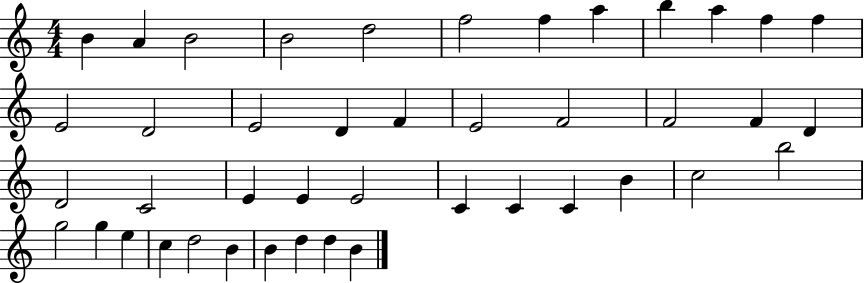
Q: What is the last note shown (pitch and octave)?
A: B4